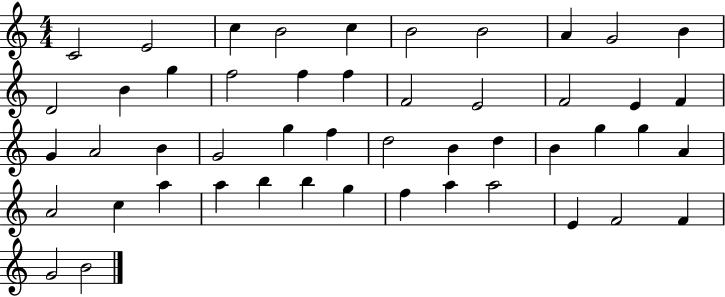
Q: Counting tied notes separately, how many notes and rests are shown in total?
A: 49